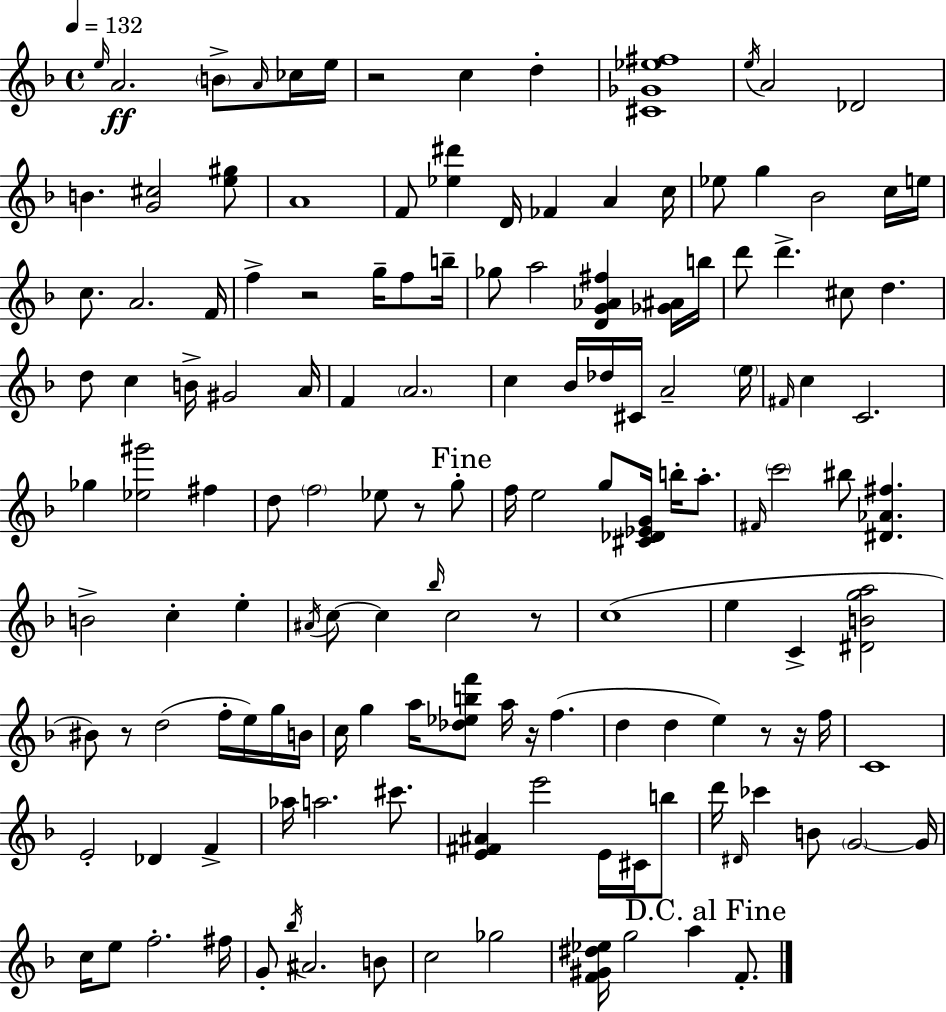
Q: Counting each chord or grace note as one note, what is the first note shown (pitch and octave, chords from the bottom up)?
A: E5